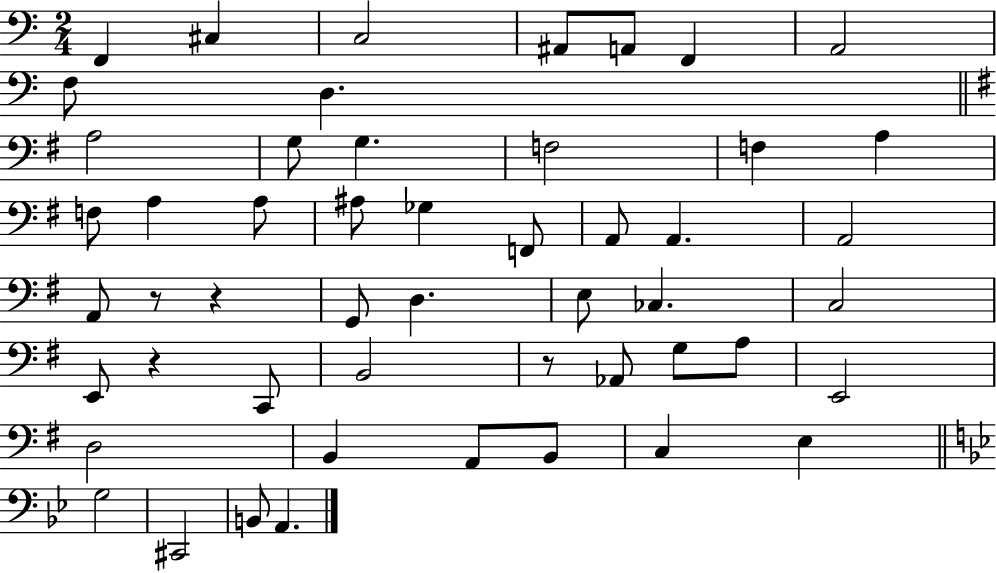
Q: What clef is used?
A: bass